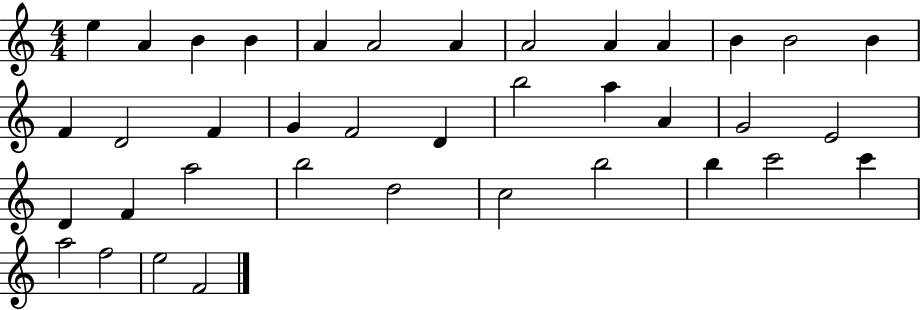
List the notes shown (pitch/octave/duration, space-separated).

E5/q A4/q B4/q B4/q A4/q A4/h A4/q A4/h A4/q A4/q B4/q B4/h B4/q F4/q D4/h F4/q G4/q F4/h D4/q B5/h A5/q A4/q G4/h E4/h D4/q F4/q A5/h B5/h D5/h C5/h B5/h B5/q C6/h C6/q A5/h F5/h E5/h F4/h